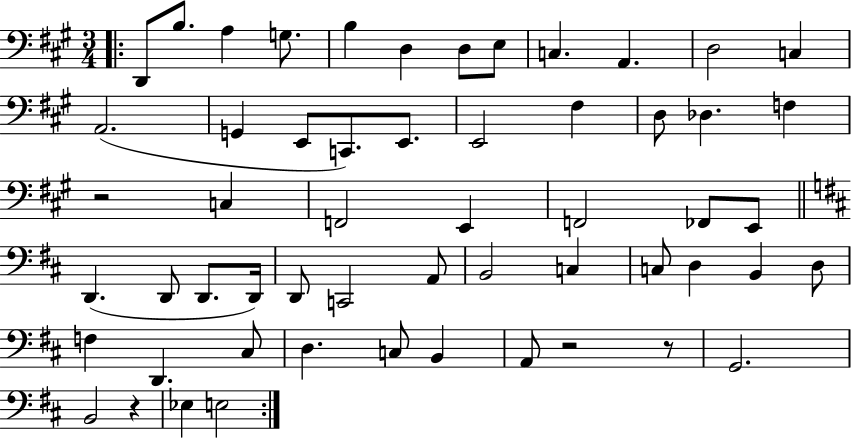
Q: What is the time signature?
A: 3/4